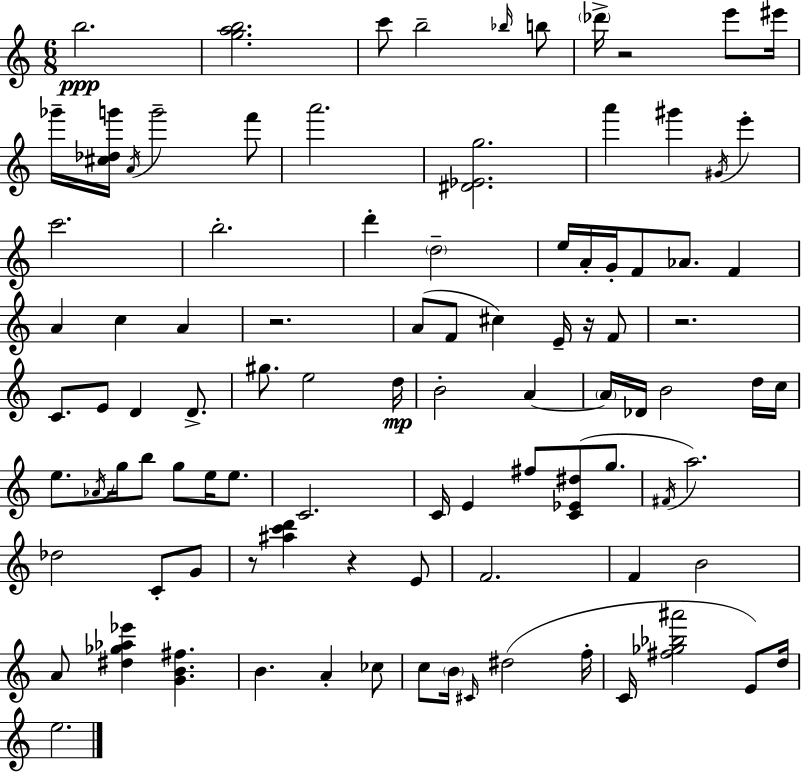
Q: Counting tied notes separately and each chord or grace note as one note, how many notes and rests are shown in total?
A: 97